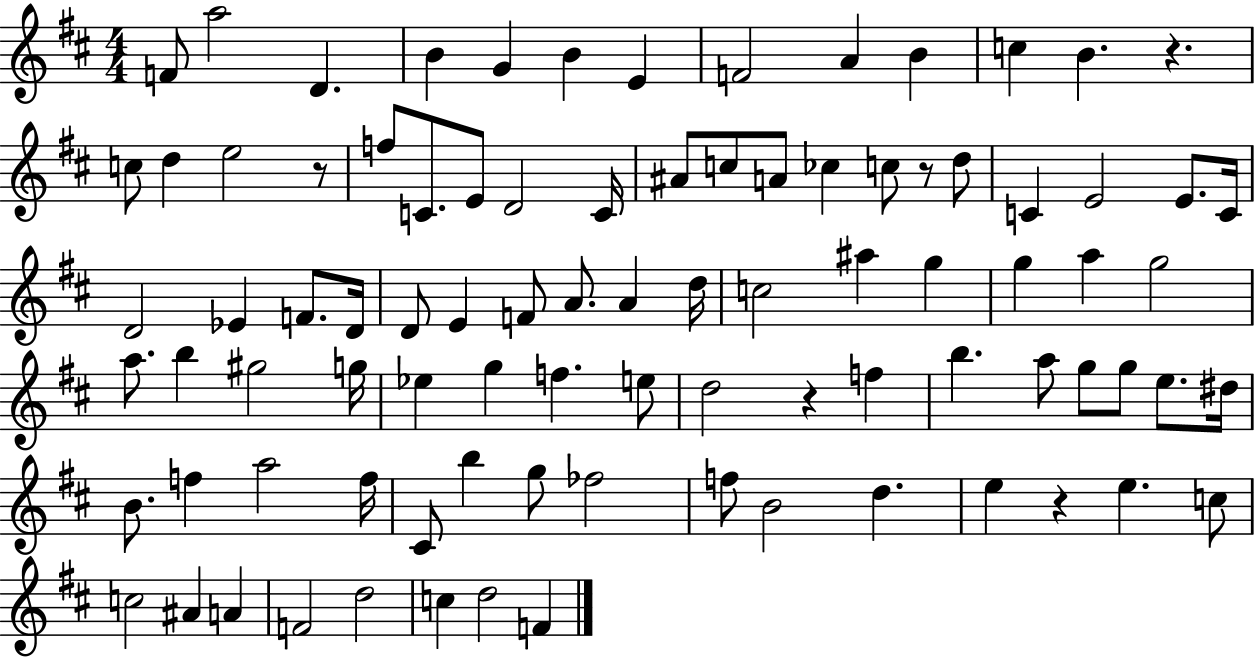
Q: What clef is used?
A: treble